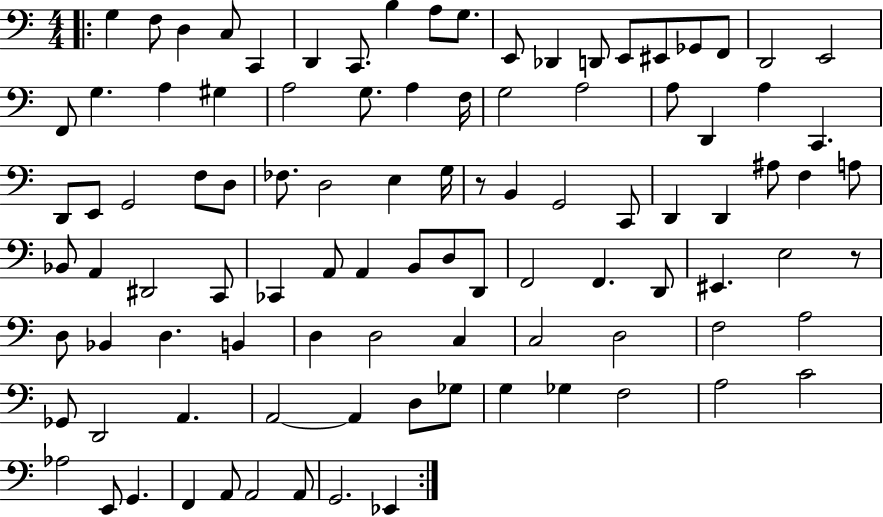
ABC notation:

X:1
T:
M:4/4
L:1/8
K:C clef=bass
|: G,2 F, D,2 C, C,,2 | D,,2 C,,3/2 B,2 A, G,3/2 | E,, _D,,2 =D,, E,, ^E,, _G,, F,, | D,,4 E,,4 |
F,, G,3 A,2 ^G,2 | A,4 G,3/2 A,2 F,/2 | G,4 A,4 | A, D,,2 A,2 C,,3 |
D,, E,, G,,4 F, D, | _F,3/2 D,4 E,2 G,/2 | z B,,2 G,,4 C,, | D,,2 D,,2 ^A, F,2 =A, |
_B,, A,,2 ^D,,4 C,, | _C,,2 A,, A,,2 B,, D, D,, | F,,4 F,,3 D,, | ^E,,3 =E,4 z |
D, _B,,2 D,3 =B,,2 | D,2 D,4 C,2 | C,4 D,4 | F,4 A,4 |
_G,, D,,4 A,,3 | A,,4- A,,2 D, _G, | G,2 _G,2 F,4 | A,4 C4 |
_A,4 E,, G,,3 | F,,2 A,, A,,4 A,, | G,,6 _E,,2 :|